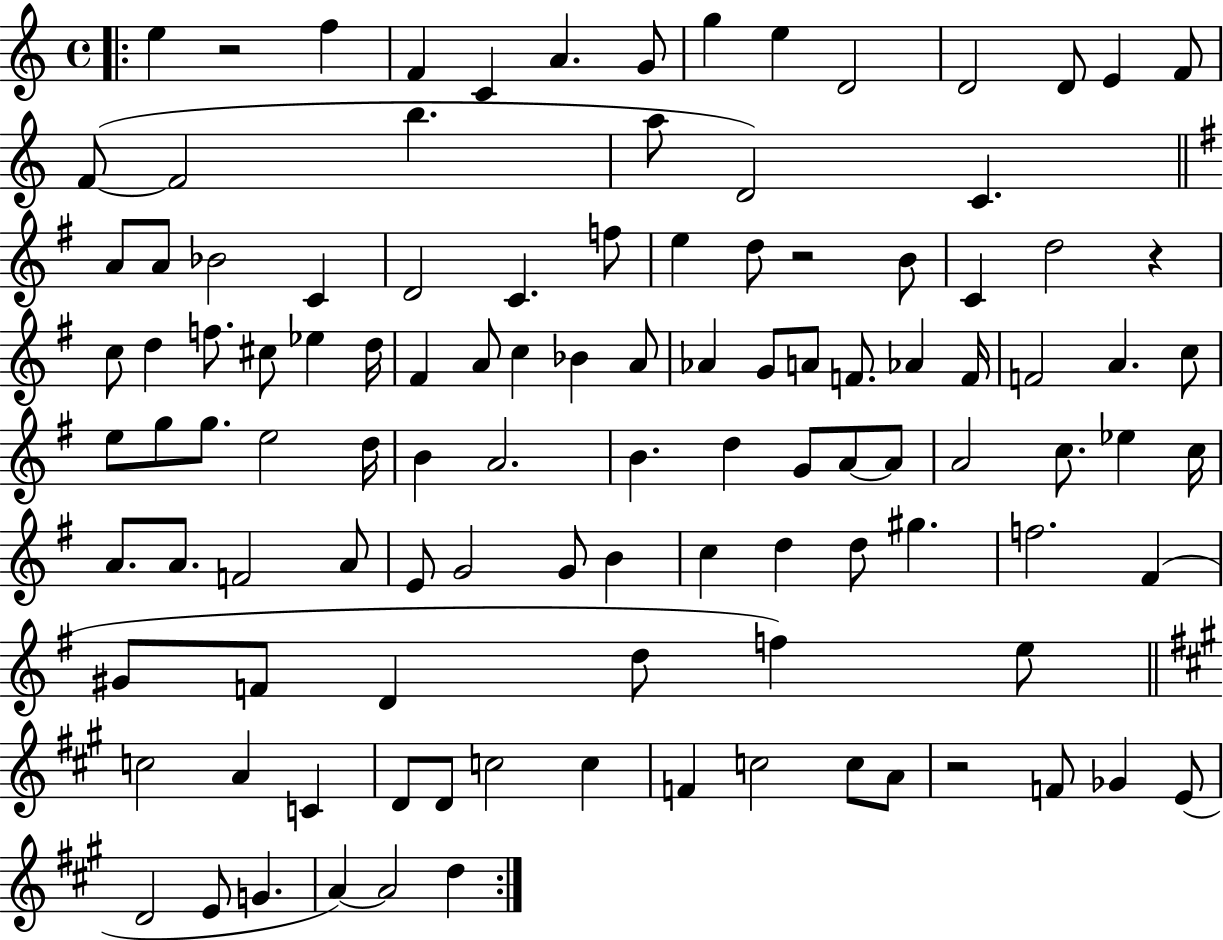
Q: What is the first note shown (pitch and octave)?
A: E5